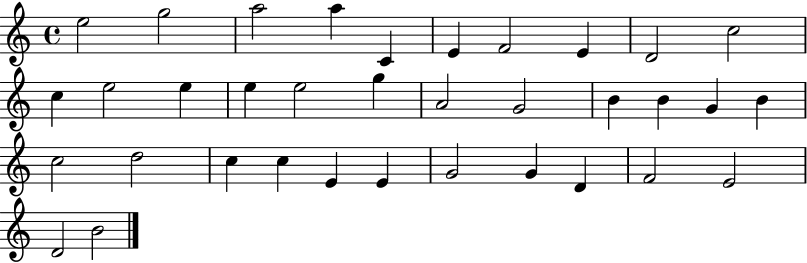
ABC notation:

X:1
T:
M:C
L:1/8
K:C
e4 g4 | a4 a2 C2 | E2 F4 E2 | D4 c4 |
c2 e4 e2 | e2 e4 g2 | A4 G4 | B2 B2 G2 B2 |
c4 d4 | c2 c2 E2 E2 | G4 G2 D2 | F4 E4 |
D4 B4 |]